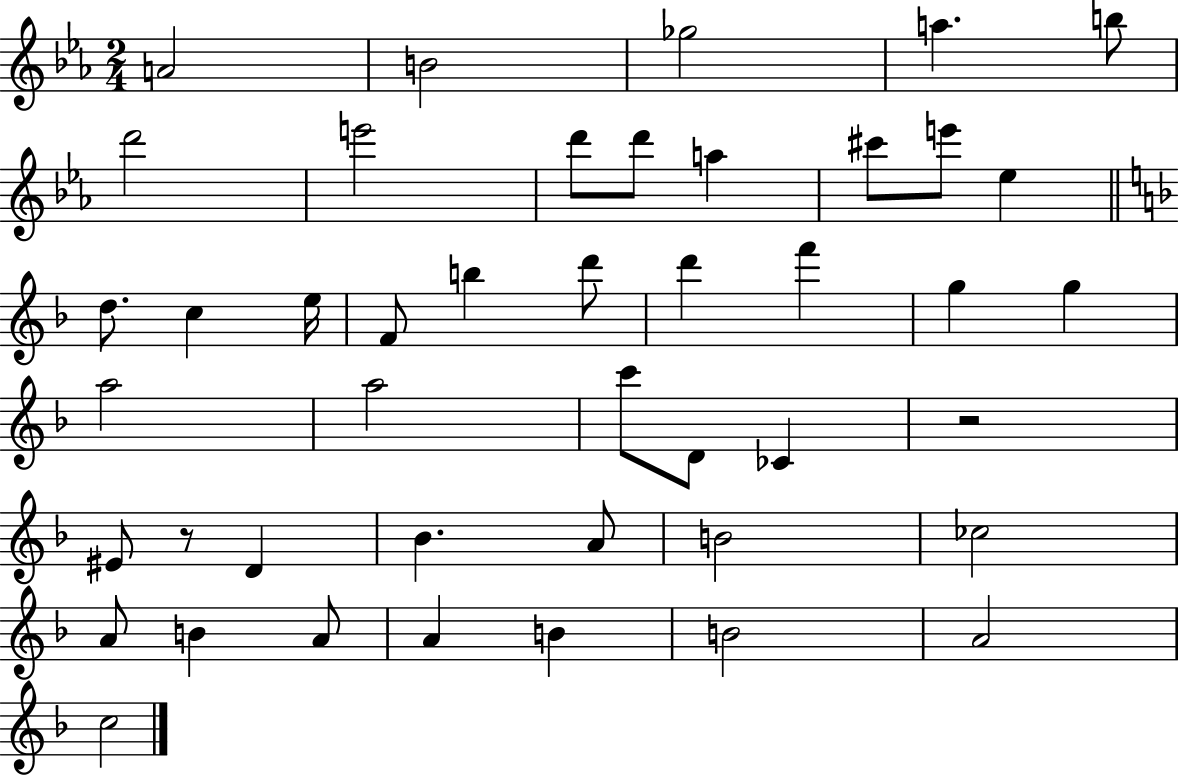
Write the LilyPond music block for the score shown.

{
  \clef treble
  \numericTimeSignature
  \time 2/4
  \key ees \major
  a'2 | b'2 | ges''2 | a''4. b''8 | \break d'''2 | e'''2 | d'''8 d'''8 a''4 | cis'''8 e'''8 ees''4 | \break \bar "||" \break \key d \minor d''8. c''4 e''16 | f'8 b''4 d'''8 | d'''4 f'''4 | g''4 g''4 | \break a''2 | a''2 | c'''8 d'8 ces'4 | r2 | \break eis'8 r8 d'4 | bes'4. a'8 | b'2 | ces''2 | \break a'8 b'4 a'8 | a'4 b'4 | b'2 | a'2 | \break c''2 | \bar "|."
}